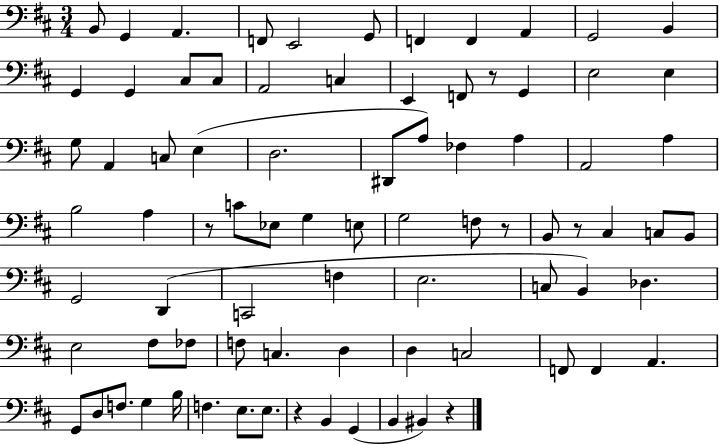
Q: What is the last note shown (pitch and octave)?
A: B#2